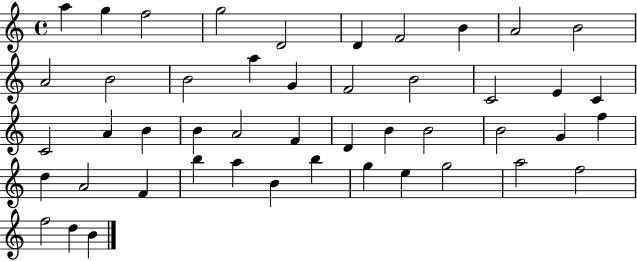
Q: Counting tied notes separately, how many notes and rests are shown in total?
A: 47